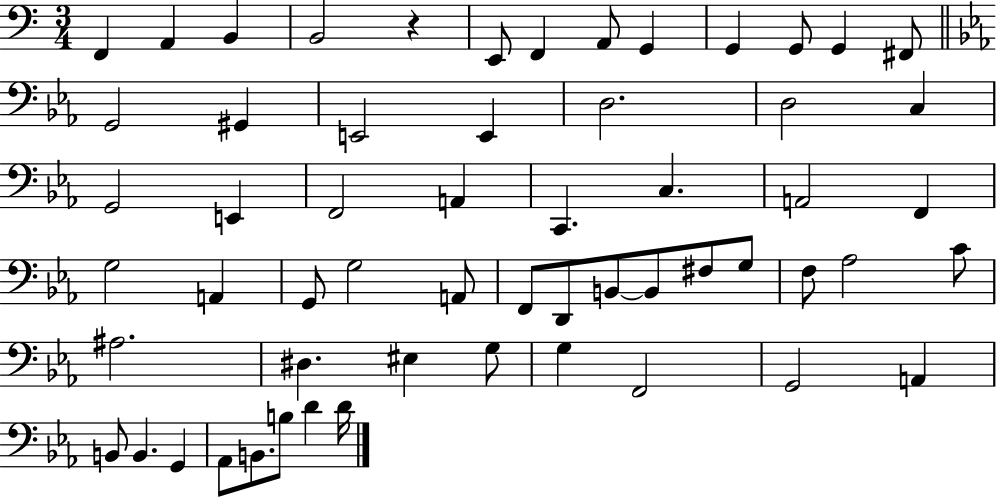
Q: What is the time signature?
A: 3/4